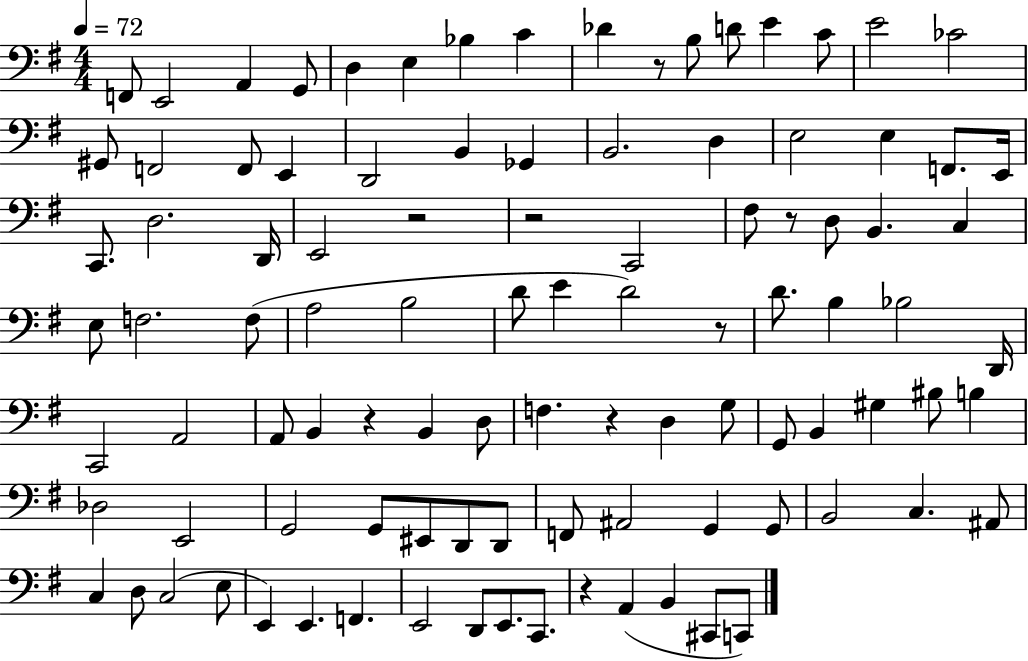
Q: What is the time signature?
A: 4/4